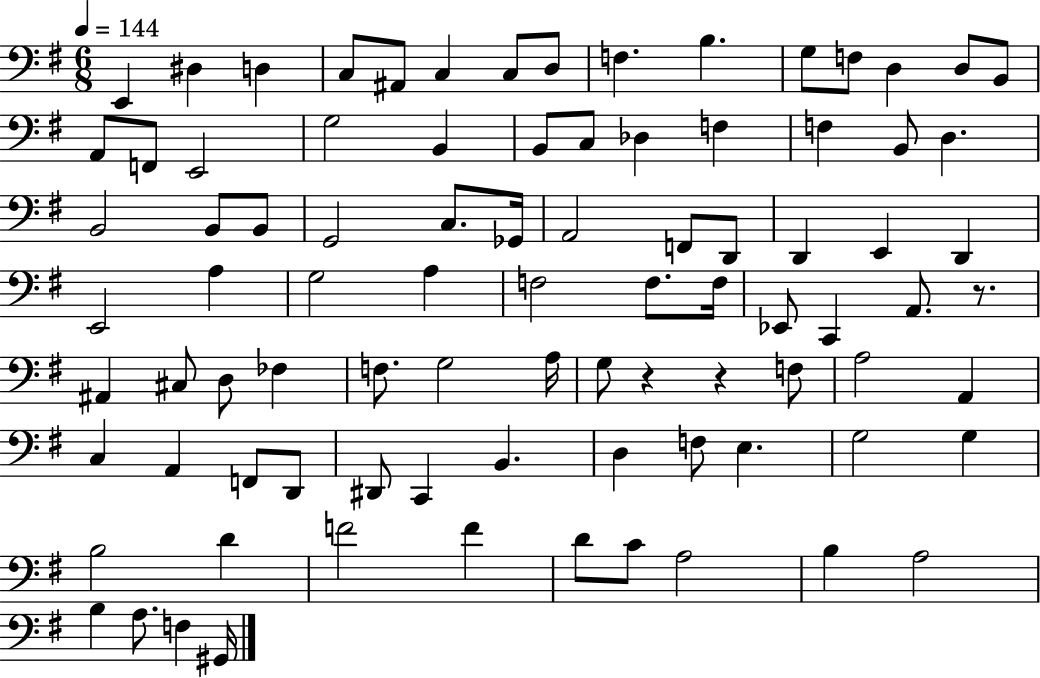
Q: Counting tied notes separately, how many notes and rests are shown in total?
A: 88